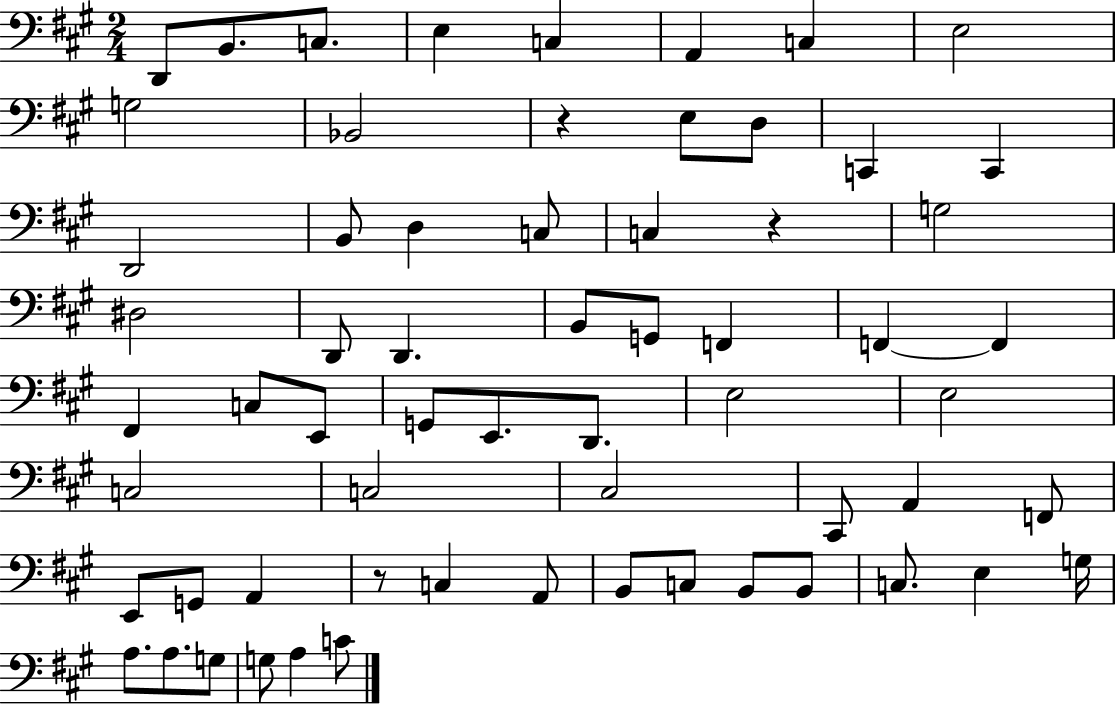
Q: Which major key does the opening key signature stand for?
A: A major